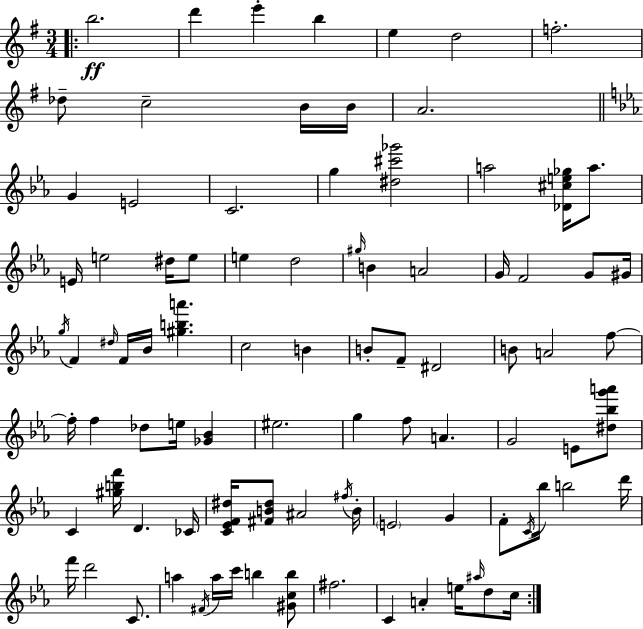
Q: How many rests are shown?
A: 0